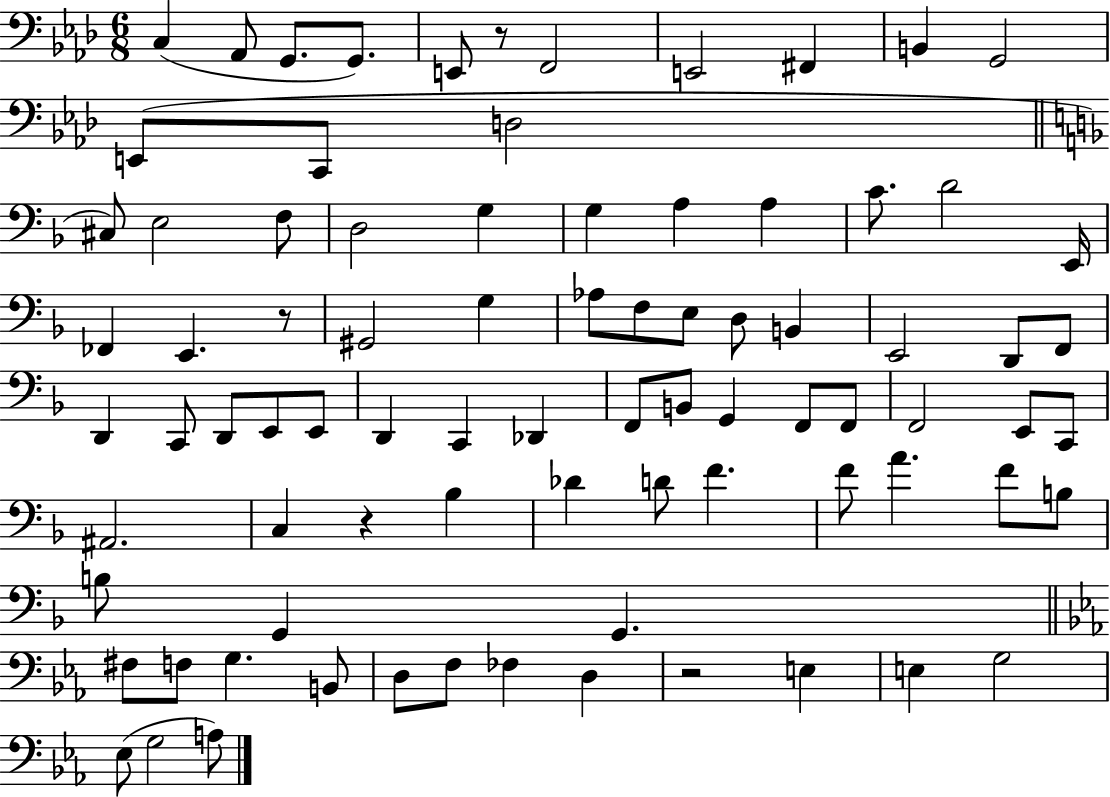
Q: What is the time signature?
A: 6/8